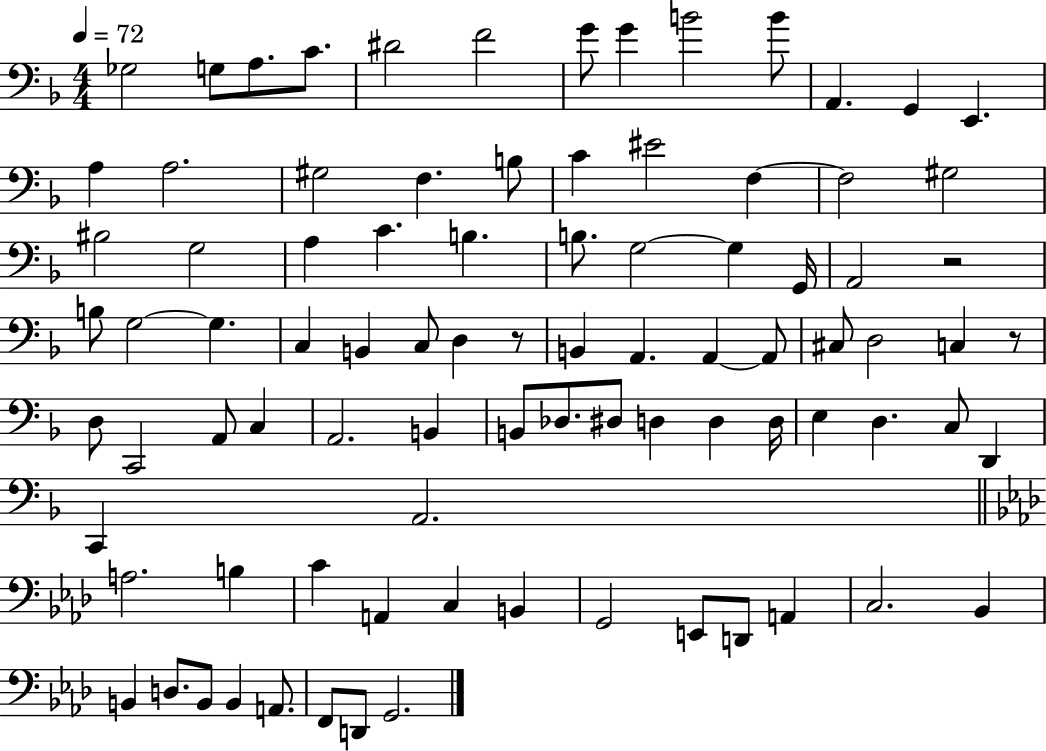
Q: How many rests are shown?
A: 3